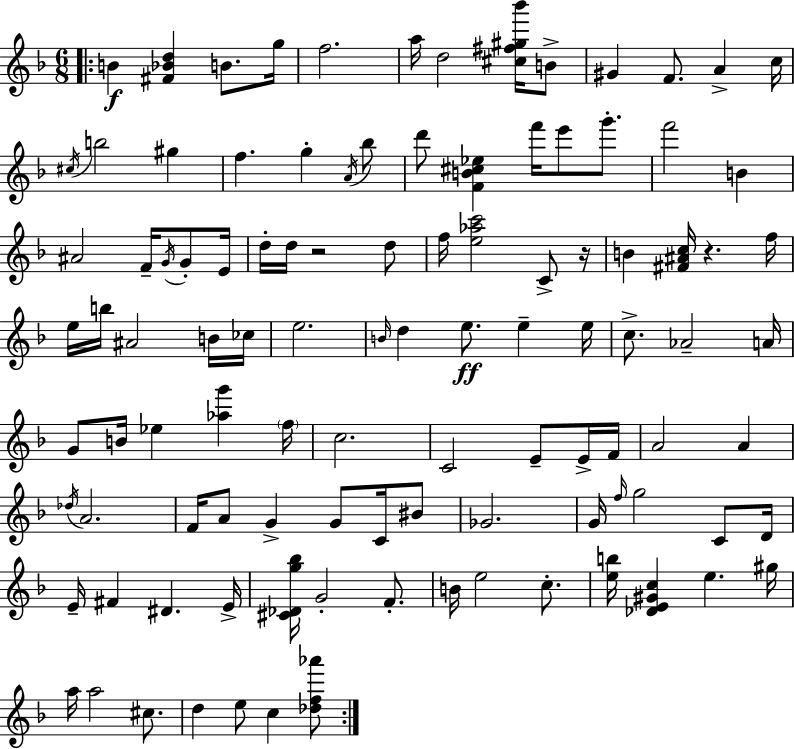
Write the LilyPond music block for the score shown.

{
  \clef treble
  \numericTimeSignature
  \time 6/8
  \key d \minor
  \repeat volta 2 { \bar ".|:" b'4\f <fis' bes' d''>4 b'8. g''16 | f''2. | a''16 d''2 <cis'' fis'' gis'' bes'''>16 b'8-> | gis'4 f'8. a'4-> c''16 | \break \acciaccatura { cis''16 } b''2 gis''4 | f''4. g''4-. \acciaccatura { a'16 } bes''8 | d'''8 <f' b' cis'' ees''>4 f'''16 e'''8 g'''8.-. | f'''2 b'4 | \break ais'2 f'16-- \acciaccatura { g'16 } g'8-. e'16 | d''16-. d''16 r2 d''8 | f''16 <e'' aes'' c'''>2 c'8-> r16 | b'4 <fis' ais' c''>16 r4. f''16 | \break e''16 b''16 ais'2 b'16 ces''16 | e''2. | \grace { b'16 } d''4 e''8.\ff e''4-- e''16 | c''8.-> aes'2-- a'16 | \break g'8 b'16 ees''4 <aes'' g'''>4 \parenthesize f''16 | c''2. | c'2 e'8-- e'16-> f'16 | a'2 a'4 | \break \acciaccatura { des''16 } a'2. | f'16 a'8 g'4-> g'8 c'16 bis'8 | ges'2. | g'16 \grace { f''16 } g''2 c'8 d'16 | \break e'16-- fis'4 dis'4. e'16-> | <cis' des' g'' bes''>16 g'2-. f'8.-. | b'16 e''2 c''8.-. | <e'' b''>16 <des' e' gis' c''>4 e''4. gis''16 | \break a''16 a''2 cis''8. | d''4 e''8 c''4 <des'' f'' aes'''>8 | }
}